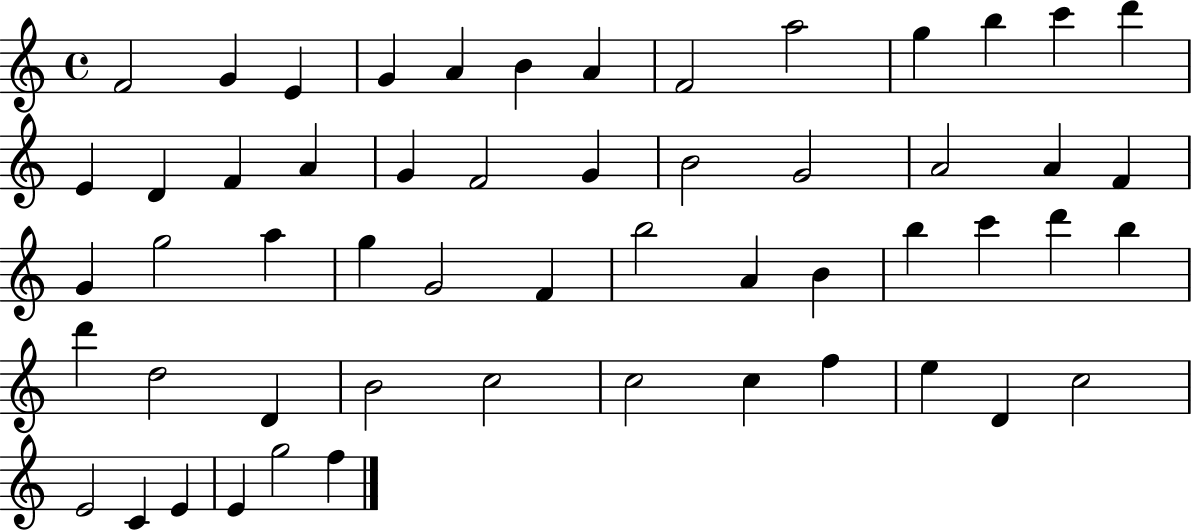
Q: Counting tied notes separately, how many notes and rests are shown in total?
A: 55